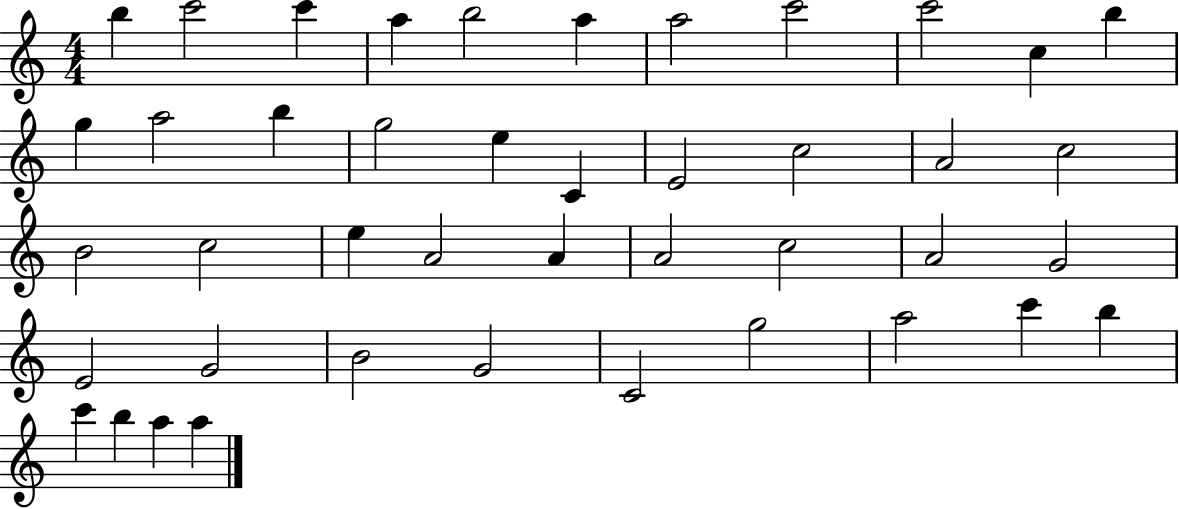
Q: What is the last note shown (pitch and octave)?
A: A5